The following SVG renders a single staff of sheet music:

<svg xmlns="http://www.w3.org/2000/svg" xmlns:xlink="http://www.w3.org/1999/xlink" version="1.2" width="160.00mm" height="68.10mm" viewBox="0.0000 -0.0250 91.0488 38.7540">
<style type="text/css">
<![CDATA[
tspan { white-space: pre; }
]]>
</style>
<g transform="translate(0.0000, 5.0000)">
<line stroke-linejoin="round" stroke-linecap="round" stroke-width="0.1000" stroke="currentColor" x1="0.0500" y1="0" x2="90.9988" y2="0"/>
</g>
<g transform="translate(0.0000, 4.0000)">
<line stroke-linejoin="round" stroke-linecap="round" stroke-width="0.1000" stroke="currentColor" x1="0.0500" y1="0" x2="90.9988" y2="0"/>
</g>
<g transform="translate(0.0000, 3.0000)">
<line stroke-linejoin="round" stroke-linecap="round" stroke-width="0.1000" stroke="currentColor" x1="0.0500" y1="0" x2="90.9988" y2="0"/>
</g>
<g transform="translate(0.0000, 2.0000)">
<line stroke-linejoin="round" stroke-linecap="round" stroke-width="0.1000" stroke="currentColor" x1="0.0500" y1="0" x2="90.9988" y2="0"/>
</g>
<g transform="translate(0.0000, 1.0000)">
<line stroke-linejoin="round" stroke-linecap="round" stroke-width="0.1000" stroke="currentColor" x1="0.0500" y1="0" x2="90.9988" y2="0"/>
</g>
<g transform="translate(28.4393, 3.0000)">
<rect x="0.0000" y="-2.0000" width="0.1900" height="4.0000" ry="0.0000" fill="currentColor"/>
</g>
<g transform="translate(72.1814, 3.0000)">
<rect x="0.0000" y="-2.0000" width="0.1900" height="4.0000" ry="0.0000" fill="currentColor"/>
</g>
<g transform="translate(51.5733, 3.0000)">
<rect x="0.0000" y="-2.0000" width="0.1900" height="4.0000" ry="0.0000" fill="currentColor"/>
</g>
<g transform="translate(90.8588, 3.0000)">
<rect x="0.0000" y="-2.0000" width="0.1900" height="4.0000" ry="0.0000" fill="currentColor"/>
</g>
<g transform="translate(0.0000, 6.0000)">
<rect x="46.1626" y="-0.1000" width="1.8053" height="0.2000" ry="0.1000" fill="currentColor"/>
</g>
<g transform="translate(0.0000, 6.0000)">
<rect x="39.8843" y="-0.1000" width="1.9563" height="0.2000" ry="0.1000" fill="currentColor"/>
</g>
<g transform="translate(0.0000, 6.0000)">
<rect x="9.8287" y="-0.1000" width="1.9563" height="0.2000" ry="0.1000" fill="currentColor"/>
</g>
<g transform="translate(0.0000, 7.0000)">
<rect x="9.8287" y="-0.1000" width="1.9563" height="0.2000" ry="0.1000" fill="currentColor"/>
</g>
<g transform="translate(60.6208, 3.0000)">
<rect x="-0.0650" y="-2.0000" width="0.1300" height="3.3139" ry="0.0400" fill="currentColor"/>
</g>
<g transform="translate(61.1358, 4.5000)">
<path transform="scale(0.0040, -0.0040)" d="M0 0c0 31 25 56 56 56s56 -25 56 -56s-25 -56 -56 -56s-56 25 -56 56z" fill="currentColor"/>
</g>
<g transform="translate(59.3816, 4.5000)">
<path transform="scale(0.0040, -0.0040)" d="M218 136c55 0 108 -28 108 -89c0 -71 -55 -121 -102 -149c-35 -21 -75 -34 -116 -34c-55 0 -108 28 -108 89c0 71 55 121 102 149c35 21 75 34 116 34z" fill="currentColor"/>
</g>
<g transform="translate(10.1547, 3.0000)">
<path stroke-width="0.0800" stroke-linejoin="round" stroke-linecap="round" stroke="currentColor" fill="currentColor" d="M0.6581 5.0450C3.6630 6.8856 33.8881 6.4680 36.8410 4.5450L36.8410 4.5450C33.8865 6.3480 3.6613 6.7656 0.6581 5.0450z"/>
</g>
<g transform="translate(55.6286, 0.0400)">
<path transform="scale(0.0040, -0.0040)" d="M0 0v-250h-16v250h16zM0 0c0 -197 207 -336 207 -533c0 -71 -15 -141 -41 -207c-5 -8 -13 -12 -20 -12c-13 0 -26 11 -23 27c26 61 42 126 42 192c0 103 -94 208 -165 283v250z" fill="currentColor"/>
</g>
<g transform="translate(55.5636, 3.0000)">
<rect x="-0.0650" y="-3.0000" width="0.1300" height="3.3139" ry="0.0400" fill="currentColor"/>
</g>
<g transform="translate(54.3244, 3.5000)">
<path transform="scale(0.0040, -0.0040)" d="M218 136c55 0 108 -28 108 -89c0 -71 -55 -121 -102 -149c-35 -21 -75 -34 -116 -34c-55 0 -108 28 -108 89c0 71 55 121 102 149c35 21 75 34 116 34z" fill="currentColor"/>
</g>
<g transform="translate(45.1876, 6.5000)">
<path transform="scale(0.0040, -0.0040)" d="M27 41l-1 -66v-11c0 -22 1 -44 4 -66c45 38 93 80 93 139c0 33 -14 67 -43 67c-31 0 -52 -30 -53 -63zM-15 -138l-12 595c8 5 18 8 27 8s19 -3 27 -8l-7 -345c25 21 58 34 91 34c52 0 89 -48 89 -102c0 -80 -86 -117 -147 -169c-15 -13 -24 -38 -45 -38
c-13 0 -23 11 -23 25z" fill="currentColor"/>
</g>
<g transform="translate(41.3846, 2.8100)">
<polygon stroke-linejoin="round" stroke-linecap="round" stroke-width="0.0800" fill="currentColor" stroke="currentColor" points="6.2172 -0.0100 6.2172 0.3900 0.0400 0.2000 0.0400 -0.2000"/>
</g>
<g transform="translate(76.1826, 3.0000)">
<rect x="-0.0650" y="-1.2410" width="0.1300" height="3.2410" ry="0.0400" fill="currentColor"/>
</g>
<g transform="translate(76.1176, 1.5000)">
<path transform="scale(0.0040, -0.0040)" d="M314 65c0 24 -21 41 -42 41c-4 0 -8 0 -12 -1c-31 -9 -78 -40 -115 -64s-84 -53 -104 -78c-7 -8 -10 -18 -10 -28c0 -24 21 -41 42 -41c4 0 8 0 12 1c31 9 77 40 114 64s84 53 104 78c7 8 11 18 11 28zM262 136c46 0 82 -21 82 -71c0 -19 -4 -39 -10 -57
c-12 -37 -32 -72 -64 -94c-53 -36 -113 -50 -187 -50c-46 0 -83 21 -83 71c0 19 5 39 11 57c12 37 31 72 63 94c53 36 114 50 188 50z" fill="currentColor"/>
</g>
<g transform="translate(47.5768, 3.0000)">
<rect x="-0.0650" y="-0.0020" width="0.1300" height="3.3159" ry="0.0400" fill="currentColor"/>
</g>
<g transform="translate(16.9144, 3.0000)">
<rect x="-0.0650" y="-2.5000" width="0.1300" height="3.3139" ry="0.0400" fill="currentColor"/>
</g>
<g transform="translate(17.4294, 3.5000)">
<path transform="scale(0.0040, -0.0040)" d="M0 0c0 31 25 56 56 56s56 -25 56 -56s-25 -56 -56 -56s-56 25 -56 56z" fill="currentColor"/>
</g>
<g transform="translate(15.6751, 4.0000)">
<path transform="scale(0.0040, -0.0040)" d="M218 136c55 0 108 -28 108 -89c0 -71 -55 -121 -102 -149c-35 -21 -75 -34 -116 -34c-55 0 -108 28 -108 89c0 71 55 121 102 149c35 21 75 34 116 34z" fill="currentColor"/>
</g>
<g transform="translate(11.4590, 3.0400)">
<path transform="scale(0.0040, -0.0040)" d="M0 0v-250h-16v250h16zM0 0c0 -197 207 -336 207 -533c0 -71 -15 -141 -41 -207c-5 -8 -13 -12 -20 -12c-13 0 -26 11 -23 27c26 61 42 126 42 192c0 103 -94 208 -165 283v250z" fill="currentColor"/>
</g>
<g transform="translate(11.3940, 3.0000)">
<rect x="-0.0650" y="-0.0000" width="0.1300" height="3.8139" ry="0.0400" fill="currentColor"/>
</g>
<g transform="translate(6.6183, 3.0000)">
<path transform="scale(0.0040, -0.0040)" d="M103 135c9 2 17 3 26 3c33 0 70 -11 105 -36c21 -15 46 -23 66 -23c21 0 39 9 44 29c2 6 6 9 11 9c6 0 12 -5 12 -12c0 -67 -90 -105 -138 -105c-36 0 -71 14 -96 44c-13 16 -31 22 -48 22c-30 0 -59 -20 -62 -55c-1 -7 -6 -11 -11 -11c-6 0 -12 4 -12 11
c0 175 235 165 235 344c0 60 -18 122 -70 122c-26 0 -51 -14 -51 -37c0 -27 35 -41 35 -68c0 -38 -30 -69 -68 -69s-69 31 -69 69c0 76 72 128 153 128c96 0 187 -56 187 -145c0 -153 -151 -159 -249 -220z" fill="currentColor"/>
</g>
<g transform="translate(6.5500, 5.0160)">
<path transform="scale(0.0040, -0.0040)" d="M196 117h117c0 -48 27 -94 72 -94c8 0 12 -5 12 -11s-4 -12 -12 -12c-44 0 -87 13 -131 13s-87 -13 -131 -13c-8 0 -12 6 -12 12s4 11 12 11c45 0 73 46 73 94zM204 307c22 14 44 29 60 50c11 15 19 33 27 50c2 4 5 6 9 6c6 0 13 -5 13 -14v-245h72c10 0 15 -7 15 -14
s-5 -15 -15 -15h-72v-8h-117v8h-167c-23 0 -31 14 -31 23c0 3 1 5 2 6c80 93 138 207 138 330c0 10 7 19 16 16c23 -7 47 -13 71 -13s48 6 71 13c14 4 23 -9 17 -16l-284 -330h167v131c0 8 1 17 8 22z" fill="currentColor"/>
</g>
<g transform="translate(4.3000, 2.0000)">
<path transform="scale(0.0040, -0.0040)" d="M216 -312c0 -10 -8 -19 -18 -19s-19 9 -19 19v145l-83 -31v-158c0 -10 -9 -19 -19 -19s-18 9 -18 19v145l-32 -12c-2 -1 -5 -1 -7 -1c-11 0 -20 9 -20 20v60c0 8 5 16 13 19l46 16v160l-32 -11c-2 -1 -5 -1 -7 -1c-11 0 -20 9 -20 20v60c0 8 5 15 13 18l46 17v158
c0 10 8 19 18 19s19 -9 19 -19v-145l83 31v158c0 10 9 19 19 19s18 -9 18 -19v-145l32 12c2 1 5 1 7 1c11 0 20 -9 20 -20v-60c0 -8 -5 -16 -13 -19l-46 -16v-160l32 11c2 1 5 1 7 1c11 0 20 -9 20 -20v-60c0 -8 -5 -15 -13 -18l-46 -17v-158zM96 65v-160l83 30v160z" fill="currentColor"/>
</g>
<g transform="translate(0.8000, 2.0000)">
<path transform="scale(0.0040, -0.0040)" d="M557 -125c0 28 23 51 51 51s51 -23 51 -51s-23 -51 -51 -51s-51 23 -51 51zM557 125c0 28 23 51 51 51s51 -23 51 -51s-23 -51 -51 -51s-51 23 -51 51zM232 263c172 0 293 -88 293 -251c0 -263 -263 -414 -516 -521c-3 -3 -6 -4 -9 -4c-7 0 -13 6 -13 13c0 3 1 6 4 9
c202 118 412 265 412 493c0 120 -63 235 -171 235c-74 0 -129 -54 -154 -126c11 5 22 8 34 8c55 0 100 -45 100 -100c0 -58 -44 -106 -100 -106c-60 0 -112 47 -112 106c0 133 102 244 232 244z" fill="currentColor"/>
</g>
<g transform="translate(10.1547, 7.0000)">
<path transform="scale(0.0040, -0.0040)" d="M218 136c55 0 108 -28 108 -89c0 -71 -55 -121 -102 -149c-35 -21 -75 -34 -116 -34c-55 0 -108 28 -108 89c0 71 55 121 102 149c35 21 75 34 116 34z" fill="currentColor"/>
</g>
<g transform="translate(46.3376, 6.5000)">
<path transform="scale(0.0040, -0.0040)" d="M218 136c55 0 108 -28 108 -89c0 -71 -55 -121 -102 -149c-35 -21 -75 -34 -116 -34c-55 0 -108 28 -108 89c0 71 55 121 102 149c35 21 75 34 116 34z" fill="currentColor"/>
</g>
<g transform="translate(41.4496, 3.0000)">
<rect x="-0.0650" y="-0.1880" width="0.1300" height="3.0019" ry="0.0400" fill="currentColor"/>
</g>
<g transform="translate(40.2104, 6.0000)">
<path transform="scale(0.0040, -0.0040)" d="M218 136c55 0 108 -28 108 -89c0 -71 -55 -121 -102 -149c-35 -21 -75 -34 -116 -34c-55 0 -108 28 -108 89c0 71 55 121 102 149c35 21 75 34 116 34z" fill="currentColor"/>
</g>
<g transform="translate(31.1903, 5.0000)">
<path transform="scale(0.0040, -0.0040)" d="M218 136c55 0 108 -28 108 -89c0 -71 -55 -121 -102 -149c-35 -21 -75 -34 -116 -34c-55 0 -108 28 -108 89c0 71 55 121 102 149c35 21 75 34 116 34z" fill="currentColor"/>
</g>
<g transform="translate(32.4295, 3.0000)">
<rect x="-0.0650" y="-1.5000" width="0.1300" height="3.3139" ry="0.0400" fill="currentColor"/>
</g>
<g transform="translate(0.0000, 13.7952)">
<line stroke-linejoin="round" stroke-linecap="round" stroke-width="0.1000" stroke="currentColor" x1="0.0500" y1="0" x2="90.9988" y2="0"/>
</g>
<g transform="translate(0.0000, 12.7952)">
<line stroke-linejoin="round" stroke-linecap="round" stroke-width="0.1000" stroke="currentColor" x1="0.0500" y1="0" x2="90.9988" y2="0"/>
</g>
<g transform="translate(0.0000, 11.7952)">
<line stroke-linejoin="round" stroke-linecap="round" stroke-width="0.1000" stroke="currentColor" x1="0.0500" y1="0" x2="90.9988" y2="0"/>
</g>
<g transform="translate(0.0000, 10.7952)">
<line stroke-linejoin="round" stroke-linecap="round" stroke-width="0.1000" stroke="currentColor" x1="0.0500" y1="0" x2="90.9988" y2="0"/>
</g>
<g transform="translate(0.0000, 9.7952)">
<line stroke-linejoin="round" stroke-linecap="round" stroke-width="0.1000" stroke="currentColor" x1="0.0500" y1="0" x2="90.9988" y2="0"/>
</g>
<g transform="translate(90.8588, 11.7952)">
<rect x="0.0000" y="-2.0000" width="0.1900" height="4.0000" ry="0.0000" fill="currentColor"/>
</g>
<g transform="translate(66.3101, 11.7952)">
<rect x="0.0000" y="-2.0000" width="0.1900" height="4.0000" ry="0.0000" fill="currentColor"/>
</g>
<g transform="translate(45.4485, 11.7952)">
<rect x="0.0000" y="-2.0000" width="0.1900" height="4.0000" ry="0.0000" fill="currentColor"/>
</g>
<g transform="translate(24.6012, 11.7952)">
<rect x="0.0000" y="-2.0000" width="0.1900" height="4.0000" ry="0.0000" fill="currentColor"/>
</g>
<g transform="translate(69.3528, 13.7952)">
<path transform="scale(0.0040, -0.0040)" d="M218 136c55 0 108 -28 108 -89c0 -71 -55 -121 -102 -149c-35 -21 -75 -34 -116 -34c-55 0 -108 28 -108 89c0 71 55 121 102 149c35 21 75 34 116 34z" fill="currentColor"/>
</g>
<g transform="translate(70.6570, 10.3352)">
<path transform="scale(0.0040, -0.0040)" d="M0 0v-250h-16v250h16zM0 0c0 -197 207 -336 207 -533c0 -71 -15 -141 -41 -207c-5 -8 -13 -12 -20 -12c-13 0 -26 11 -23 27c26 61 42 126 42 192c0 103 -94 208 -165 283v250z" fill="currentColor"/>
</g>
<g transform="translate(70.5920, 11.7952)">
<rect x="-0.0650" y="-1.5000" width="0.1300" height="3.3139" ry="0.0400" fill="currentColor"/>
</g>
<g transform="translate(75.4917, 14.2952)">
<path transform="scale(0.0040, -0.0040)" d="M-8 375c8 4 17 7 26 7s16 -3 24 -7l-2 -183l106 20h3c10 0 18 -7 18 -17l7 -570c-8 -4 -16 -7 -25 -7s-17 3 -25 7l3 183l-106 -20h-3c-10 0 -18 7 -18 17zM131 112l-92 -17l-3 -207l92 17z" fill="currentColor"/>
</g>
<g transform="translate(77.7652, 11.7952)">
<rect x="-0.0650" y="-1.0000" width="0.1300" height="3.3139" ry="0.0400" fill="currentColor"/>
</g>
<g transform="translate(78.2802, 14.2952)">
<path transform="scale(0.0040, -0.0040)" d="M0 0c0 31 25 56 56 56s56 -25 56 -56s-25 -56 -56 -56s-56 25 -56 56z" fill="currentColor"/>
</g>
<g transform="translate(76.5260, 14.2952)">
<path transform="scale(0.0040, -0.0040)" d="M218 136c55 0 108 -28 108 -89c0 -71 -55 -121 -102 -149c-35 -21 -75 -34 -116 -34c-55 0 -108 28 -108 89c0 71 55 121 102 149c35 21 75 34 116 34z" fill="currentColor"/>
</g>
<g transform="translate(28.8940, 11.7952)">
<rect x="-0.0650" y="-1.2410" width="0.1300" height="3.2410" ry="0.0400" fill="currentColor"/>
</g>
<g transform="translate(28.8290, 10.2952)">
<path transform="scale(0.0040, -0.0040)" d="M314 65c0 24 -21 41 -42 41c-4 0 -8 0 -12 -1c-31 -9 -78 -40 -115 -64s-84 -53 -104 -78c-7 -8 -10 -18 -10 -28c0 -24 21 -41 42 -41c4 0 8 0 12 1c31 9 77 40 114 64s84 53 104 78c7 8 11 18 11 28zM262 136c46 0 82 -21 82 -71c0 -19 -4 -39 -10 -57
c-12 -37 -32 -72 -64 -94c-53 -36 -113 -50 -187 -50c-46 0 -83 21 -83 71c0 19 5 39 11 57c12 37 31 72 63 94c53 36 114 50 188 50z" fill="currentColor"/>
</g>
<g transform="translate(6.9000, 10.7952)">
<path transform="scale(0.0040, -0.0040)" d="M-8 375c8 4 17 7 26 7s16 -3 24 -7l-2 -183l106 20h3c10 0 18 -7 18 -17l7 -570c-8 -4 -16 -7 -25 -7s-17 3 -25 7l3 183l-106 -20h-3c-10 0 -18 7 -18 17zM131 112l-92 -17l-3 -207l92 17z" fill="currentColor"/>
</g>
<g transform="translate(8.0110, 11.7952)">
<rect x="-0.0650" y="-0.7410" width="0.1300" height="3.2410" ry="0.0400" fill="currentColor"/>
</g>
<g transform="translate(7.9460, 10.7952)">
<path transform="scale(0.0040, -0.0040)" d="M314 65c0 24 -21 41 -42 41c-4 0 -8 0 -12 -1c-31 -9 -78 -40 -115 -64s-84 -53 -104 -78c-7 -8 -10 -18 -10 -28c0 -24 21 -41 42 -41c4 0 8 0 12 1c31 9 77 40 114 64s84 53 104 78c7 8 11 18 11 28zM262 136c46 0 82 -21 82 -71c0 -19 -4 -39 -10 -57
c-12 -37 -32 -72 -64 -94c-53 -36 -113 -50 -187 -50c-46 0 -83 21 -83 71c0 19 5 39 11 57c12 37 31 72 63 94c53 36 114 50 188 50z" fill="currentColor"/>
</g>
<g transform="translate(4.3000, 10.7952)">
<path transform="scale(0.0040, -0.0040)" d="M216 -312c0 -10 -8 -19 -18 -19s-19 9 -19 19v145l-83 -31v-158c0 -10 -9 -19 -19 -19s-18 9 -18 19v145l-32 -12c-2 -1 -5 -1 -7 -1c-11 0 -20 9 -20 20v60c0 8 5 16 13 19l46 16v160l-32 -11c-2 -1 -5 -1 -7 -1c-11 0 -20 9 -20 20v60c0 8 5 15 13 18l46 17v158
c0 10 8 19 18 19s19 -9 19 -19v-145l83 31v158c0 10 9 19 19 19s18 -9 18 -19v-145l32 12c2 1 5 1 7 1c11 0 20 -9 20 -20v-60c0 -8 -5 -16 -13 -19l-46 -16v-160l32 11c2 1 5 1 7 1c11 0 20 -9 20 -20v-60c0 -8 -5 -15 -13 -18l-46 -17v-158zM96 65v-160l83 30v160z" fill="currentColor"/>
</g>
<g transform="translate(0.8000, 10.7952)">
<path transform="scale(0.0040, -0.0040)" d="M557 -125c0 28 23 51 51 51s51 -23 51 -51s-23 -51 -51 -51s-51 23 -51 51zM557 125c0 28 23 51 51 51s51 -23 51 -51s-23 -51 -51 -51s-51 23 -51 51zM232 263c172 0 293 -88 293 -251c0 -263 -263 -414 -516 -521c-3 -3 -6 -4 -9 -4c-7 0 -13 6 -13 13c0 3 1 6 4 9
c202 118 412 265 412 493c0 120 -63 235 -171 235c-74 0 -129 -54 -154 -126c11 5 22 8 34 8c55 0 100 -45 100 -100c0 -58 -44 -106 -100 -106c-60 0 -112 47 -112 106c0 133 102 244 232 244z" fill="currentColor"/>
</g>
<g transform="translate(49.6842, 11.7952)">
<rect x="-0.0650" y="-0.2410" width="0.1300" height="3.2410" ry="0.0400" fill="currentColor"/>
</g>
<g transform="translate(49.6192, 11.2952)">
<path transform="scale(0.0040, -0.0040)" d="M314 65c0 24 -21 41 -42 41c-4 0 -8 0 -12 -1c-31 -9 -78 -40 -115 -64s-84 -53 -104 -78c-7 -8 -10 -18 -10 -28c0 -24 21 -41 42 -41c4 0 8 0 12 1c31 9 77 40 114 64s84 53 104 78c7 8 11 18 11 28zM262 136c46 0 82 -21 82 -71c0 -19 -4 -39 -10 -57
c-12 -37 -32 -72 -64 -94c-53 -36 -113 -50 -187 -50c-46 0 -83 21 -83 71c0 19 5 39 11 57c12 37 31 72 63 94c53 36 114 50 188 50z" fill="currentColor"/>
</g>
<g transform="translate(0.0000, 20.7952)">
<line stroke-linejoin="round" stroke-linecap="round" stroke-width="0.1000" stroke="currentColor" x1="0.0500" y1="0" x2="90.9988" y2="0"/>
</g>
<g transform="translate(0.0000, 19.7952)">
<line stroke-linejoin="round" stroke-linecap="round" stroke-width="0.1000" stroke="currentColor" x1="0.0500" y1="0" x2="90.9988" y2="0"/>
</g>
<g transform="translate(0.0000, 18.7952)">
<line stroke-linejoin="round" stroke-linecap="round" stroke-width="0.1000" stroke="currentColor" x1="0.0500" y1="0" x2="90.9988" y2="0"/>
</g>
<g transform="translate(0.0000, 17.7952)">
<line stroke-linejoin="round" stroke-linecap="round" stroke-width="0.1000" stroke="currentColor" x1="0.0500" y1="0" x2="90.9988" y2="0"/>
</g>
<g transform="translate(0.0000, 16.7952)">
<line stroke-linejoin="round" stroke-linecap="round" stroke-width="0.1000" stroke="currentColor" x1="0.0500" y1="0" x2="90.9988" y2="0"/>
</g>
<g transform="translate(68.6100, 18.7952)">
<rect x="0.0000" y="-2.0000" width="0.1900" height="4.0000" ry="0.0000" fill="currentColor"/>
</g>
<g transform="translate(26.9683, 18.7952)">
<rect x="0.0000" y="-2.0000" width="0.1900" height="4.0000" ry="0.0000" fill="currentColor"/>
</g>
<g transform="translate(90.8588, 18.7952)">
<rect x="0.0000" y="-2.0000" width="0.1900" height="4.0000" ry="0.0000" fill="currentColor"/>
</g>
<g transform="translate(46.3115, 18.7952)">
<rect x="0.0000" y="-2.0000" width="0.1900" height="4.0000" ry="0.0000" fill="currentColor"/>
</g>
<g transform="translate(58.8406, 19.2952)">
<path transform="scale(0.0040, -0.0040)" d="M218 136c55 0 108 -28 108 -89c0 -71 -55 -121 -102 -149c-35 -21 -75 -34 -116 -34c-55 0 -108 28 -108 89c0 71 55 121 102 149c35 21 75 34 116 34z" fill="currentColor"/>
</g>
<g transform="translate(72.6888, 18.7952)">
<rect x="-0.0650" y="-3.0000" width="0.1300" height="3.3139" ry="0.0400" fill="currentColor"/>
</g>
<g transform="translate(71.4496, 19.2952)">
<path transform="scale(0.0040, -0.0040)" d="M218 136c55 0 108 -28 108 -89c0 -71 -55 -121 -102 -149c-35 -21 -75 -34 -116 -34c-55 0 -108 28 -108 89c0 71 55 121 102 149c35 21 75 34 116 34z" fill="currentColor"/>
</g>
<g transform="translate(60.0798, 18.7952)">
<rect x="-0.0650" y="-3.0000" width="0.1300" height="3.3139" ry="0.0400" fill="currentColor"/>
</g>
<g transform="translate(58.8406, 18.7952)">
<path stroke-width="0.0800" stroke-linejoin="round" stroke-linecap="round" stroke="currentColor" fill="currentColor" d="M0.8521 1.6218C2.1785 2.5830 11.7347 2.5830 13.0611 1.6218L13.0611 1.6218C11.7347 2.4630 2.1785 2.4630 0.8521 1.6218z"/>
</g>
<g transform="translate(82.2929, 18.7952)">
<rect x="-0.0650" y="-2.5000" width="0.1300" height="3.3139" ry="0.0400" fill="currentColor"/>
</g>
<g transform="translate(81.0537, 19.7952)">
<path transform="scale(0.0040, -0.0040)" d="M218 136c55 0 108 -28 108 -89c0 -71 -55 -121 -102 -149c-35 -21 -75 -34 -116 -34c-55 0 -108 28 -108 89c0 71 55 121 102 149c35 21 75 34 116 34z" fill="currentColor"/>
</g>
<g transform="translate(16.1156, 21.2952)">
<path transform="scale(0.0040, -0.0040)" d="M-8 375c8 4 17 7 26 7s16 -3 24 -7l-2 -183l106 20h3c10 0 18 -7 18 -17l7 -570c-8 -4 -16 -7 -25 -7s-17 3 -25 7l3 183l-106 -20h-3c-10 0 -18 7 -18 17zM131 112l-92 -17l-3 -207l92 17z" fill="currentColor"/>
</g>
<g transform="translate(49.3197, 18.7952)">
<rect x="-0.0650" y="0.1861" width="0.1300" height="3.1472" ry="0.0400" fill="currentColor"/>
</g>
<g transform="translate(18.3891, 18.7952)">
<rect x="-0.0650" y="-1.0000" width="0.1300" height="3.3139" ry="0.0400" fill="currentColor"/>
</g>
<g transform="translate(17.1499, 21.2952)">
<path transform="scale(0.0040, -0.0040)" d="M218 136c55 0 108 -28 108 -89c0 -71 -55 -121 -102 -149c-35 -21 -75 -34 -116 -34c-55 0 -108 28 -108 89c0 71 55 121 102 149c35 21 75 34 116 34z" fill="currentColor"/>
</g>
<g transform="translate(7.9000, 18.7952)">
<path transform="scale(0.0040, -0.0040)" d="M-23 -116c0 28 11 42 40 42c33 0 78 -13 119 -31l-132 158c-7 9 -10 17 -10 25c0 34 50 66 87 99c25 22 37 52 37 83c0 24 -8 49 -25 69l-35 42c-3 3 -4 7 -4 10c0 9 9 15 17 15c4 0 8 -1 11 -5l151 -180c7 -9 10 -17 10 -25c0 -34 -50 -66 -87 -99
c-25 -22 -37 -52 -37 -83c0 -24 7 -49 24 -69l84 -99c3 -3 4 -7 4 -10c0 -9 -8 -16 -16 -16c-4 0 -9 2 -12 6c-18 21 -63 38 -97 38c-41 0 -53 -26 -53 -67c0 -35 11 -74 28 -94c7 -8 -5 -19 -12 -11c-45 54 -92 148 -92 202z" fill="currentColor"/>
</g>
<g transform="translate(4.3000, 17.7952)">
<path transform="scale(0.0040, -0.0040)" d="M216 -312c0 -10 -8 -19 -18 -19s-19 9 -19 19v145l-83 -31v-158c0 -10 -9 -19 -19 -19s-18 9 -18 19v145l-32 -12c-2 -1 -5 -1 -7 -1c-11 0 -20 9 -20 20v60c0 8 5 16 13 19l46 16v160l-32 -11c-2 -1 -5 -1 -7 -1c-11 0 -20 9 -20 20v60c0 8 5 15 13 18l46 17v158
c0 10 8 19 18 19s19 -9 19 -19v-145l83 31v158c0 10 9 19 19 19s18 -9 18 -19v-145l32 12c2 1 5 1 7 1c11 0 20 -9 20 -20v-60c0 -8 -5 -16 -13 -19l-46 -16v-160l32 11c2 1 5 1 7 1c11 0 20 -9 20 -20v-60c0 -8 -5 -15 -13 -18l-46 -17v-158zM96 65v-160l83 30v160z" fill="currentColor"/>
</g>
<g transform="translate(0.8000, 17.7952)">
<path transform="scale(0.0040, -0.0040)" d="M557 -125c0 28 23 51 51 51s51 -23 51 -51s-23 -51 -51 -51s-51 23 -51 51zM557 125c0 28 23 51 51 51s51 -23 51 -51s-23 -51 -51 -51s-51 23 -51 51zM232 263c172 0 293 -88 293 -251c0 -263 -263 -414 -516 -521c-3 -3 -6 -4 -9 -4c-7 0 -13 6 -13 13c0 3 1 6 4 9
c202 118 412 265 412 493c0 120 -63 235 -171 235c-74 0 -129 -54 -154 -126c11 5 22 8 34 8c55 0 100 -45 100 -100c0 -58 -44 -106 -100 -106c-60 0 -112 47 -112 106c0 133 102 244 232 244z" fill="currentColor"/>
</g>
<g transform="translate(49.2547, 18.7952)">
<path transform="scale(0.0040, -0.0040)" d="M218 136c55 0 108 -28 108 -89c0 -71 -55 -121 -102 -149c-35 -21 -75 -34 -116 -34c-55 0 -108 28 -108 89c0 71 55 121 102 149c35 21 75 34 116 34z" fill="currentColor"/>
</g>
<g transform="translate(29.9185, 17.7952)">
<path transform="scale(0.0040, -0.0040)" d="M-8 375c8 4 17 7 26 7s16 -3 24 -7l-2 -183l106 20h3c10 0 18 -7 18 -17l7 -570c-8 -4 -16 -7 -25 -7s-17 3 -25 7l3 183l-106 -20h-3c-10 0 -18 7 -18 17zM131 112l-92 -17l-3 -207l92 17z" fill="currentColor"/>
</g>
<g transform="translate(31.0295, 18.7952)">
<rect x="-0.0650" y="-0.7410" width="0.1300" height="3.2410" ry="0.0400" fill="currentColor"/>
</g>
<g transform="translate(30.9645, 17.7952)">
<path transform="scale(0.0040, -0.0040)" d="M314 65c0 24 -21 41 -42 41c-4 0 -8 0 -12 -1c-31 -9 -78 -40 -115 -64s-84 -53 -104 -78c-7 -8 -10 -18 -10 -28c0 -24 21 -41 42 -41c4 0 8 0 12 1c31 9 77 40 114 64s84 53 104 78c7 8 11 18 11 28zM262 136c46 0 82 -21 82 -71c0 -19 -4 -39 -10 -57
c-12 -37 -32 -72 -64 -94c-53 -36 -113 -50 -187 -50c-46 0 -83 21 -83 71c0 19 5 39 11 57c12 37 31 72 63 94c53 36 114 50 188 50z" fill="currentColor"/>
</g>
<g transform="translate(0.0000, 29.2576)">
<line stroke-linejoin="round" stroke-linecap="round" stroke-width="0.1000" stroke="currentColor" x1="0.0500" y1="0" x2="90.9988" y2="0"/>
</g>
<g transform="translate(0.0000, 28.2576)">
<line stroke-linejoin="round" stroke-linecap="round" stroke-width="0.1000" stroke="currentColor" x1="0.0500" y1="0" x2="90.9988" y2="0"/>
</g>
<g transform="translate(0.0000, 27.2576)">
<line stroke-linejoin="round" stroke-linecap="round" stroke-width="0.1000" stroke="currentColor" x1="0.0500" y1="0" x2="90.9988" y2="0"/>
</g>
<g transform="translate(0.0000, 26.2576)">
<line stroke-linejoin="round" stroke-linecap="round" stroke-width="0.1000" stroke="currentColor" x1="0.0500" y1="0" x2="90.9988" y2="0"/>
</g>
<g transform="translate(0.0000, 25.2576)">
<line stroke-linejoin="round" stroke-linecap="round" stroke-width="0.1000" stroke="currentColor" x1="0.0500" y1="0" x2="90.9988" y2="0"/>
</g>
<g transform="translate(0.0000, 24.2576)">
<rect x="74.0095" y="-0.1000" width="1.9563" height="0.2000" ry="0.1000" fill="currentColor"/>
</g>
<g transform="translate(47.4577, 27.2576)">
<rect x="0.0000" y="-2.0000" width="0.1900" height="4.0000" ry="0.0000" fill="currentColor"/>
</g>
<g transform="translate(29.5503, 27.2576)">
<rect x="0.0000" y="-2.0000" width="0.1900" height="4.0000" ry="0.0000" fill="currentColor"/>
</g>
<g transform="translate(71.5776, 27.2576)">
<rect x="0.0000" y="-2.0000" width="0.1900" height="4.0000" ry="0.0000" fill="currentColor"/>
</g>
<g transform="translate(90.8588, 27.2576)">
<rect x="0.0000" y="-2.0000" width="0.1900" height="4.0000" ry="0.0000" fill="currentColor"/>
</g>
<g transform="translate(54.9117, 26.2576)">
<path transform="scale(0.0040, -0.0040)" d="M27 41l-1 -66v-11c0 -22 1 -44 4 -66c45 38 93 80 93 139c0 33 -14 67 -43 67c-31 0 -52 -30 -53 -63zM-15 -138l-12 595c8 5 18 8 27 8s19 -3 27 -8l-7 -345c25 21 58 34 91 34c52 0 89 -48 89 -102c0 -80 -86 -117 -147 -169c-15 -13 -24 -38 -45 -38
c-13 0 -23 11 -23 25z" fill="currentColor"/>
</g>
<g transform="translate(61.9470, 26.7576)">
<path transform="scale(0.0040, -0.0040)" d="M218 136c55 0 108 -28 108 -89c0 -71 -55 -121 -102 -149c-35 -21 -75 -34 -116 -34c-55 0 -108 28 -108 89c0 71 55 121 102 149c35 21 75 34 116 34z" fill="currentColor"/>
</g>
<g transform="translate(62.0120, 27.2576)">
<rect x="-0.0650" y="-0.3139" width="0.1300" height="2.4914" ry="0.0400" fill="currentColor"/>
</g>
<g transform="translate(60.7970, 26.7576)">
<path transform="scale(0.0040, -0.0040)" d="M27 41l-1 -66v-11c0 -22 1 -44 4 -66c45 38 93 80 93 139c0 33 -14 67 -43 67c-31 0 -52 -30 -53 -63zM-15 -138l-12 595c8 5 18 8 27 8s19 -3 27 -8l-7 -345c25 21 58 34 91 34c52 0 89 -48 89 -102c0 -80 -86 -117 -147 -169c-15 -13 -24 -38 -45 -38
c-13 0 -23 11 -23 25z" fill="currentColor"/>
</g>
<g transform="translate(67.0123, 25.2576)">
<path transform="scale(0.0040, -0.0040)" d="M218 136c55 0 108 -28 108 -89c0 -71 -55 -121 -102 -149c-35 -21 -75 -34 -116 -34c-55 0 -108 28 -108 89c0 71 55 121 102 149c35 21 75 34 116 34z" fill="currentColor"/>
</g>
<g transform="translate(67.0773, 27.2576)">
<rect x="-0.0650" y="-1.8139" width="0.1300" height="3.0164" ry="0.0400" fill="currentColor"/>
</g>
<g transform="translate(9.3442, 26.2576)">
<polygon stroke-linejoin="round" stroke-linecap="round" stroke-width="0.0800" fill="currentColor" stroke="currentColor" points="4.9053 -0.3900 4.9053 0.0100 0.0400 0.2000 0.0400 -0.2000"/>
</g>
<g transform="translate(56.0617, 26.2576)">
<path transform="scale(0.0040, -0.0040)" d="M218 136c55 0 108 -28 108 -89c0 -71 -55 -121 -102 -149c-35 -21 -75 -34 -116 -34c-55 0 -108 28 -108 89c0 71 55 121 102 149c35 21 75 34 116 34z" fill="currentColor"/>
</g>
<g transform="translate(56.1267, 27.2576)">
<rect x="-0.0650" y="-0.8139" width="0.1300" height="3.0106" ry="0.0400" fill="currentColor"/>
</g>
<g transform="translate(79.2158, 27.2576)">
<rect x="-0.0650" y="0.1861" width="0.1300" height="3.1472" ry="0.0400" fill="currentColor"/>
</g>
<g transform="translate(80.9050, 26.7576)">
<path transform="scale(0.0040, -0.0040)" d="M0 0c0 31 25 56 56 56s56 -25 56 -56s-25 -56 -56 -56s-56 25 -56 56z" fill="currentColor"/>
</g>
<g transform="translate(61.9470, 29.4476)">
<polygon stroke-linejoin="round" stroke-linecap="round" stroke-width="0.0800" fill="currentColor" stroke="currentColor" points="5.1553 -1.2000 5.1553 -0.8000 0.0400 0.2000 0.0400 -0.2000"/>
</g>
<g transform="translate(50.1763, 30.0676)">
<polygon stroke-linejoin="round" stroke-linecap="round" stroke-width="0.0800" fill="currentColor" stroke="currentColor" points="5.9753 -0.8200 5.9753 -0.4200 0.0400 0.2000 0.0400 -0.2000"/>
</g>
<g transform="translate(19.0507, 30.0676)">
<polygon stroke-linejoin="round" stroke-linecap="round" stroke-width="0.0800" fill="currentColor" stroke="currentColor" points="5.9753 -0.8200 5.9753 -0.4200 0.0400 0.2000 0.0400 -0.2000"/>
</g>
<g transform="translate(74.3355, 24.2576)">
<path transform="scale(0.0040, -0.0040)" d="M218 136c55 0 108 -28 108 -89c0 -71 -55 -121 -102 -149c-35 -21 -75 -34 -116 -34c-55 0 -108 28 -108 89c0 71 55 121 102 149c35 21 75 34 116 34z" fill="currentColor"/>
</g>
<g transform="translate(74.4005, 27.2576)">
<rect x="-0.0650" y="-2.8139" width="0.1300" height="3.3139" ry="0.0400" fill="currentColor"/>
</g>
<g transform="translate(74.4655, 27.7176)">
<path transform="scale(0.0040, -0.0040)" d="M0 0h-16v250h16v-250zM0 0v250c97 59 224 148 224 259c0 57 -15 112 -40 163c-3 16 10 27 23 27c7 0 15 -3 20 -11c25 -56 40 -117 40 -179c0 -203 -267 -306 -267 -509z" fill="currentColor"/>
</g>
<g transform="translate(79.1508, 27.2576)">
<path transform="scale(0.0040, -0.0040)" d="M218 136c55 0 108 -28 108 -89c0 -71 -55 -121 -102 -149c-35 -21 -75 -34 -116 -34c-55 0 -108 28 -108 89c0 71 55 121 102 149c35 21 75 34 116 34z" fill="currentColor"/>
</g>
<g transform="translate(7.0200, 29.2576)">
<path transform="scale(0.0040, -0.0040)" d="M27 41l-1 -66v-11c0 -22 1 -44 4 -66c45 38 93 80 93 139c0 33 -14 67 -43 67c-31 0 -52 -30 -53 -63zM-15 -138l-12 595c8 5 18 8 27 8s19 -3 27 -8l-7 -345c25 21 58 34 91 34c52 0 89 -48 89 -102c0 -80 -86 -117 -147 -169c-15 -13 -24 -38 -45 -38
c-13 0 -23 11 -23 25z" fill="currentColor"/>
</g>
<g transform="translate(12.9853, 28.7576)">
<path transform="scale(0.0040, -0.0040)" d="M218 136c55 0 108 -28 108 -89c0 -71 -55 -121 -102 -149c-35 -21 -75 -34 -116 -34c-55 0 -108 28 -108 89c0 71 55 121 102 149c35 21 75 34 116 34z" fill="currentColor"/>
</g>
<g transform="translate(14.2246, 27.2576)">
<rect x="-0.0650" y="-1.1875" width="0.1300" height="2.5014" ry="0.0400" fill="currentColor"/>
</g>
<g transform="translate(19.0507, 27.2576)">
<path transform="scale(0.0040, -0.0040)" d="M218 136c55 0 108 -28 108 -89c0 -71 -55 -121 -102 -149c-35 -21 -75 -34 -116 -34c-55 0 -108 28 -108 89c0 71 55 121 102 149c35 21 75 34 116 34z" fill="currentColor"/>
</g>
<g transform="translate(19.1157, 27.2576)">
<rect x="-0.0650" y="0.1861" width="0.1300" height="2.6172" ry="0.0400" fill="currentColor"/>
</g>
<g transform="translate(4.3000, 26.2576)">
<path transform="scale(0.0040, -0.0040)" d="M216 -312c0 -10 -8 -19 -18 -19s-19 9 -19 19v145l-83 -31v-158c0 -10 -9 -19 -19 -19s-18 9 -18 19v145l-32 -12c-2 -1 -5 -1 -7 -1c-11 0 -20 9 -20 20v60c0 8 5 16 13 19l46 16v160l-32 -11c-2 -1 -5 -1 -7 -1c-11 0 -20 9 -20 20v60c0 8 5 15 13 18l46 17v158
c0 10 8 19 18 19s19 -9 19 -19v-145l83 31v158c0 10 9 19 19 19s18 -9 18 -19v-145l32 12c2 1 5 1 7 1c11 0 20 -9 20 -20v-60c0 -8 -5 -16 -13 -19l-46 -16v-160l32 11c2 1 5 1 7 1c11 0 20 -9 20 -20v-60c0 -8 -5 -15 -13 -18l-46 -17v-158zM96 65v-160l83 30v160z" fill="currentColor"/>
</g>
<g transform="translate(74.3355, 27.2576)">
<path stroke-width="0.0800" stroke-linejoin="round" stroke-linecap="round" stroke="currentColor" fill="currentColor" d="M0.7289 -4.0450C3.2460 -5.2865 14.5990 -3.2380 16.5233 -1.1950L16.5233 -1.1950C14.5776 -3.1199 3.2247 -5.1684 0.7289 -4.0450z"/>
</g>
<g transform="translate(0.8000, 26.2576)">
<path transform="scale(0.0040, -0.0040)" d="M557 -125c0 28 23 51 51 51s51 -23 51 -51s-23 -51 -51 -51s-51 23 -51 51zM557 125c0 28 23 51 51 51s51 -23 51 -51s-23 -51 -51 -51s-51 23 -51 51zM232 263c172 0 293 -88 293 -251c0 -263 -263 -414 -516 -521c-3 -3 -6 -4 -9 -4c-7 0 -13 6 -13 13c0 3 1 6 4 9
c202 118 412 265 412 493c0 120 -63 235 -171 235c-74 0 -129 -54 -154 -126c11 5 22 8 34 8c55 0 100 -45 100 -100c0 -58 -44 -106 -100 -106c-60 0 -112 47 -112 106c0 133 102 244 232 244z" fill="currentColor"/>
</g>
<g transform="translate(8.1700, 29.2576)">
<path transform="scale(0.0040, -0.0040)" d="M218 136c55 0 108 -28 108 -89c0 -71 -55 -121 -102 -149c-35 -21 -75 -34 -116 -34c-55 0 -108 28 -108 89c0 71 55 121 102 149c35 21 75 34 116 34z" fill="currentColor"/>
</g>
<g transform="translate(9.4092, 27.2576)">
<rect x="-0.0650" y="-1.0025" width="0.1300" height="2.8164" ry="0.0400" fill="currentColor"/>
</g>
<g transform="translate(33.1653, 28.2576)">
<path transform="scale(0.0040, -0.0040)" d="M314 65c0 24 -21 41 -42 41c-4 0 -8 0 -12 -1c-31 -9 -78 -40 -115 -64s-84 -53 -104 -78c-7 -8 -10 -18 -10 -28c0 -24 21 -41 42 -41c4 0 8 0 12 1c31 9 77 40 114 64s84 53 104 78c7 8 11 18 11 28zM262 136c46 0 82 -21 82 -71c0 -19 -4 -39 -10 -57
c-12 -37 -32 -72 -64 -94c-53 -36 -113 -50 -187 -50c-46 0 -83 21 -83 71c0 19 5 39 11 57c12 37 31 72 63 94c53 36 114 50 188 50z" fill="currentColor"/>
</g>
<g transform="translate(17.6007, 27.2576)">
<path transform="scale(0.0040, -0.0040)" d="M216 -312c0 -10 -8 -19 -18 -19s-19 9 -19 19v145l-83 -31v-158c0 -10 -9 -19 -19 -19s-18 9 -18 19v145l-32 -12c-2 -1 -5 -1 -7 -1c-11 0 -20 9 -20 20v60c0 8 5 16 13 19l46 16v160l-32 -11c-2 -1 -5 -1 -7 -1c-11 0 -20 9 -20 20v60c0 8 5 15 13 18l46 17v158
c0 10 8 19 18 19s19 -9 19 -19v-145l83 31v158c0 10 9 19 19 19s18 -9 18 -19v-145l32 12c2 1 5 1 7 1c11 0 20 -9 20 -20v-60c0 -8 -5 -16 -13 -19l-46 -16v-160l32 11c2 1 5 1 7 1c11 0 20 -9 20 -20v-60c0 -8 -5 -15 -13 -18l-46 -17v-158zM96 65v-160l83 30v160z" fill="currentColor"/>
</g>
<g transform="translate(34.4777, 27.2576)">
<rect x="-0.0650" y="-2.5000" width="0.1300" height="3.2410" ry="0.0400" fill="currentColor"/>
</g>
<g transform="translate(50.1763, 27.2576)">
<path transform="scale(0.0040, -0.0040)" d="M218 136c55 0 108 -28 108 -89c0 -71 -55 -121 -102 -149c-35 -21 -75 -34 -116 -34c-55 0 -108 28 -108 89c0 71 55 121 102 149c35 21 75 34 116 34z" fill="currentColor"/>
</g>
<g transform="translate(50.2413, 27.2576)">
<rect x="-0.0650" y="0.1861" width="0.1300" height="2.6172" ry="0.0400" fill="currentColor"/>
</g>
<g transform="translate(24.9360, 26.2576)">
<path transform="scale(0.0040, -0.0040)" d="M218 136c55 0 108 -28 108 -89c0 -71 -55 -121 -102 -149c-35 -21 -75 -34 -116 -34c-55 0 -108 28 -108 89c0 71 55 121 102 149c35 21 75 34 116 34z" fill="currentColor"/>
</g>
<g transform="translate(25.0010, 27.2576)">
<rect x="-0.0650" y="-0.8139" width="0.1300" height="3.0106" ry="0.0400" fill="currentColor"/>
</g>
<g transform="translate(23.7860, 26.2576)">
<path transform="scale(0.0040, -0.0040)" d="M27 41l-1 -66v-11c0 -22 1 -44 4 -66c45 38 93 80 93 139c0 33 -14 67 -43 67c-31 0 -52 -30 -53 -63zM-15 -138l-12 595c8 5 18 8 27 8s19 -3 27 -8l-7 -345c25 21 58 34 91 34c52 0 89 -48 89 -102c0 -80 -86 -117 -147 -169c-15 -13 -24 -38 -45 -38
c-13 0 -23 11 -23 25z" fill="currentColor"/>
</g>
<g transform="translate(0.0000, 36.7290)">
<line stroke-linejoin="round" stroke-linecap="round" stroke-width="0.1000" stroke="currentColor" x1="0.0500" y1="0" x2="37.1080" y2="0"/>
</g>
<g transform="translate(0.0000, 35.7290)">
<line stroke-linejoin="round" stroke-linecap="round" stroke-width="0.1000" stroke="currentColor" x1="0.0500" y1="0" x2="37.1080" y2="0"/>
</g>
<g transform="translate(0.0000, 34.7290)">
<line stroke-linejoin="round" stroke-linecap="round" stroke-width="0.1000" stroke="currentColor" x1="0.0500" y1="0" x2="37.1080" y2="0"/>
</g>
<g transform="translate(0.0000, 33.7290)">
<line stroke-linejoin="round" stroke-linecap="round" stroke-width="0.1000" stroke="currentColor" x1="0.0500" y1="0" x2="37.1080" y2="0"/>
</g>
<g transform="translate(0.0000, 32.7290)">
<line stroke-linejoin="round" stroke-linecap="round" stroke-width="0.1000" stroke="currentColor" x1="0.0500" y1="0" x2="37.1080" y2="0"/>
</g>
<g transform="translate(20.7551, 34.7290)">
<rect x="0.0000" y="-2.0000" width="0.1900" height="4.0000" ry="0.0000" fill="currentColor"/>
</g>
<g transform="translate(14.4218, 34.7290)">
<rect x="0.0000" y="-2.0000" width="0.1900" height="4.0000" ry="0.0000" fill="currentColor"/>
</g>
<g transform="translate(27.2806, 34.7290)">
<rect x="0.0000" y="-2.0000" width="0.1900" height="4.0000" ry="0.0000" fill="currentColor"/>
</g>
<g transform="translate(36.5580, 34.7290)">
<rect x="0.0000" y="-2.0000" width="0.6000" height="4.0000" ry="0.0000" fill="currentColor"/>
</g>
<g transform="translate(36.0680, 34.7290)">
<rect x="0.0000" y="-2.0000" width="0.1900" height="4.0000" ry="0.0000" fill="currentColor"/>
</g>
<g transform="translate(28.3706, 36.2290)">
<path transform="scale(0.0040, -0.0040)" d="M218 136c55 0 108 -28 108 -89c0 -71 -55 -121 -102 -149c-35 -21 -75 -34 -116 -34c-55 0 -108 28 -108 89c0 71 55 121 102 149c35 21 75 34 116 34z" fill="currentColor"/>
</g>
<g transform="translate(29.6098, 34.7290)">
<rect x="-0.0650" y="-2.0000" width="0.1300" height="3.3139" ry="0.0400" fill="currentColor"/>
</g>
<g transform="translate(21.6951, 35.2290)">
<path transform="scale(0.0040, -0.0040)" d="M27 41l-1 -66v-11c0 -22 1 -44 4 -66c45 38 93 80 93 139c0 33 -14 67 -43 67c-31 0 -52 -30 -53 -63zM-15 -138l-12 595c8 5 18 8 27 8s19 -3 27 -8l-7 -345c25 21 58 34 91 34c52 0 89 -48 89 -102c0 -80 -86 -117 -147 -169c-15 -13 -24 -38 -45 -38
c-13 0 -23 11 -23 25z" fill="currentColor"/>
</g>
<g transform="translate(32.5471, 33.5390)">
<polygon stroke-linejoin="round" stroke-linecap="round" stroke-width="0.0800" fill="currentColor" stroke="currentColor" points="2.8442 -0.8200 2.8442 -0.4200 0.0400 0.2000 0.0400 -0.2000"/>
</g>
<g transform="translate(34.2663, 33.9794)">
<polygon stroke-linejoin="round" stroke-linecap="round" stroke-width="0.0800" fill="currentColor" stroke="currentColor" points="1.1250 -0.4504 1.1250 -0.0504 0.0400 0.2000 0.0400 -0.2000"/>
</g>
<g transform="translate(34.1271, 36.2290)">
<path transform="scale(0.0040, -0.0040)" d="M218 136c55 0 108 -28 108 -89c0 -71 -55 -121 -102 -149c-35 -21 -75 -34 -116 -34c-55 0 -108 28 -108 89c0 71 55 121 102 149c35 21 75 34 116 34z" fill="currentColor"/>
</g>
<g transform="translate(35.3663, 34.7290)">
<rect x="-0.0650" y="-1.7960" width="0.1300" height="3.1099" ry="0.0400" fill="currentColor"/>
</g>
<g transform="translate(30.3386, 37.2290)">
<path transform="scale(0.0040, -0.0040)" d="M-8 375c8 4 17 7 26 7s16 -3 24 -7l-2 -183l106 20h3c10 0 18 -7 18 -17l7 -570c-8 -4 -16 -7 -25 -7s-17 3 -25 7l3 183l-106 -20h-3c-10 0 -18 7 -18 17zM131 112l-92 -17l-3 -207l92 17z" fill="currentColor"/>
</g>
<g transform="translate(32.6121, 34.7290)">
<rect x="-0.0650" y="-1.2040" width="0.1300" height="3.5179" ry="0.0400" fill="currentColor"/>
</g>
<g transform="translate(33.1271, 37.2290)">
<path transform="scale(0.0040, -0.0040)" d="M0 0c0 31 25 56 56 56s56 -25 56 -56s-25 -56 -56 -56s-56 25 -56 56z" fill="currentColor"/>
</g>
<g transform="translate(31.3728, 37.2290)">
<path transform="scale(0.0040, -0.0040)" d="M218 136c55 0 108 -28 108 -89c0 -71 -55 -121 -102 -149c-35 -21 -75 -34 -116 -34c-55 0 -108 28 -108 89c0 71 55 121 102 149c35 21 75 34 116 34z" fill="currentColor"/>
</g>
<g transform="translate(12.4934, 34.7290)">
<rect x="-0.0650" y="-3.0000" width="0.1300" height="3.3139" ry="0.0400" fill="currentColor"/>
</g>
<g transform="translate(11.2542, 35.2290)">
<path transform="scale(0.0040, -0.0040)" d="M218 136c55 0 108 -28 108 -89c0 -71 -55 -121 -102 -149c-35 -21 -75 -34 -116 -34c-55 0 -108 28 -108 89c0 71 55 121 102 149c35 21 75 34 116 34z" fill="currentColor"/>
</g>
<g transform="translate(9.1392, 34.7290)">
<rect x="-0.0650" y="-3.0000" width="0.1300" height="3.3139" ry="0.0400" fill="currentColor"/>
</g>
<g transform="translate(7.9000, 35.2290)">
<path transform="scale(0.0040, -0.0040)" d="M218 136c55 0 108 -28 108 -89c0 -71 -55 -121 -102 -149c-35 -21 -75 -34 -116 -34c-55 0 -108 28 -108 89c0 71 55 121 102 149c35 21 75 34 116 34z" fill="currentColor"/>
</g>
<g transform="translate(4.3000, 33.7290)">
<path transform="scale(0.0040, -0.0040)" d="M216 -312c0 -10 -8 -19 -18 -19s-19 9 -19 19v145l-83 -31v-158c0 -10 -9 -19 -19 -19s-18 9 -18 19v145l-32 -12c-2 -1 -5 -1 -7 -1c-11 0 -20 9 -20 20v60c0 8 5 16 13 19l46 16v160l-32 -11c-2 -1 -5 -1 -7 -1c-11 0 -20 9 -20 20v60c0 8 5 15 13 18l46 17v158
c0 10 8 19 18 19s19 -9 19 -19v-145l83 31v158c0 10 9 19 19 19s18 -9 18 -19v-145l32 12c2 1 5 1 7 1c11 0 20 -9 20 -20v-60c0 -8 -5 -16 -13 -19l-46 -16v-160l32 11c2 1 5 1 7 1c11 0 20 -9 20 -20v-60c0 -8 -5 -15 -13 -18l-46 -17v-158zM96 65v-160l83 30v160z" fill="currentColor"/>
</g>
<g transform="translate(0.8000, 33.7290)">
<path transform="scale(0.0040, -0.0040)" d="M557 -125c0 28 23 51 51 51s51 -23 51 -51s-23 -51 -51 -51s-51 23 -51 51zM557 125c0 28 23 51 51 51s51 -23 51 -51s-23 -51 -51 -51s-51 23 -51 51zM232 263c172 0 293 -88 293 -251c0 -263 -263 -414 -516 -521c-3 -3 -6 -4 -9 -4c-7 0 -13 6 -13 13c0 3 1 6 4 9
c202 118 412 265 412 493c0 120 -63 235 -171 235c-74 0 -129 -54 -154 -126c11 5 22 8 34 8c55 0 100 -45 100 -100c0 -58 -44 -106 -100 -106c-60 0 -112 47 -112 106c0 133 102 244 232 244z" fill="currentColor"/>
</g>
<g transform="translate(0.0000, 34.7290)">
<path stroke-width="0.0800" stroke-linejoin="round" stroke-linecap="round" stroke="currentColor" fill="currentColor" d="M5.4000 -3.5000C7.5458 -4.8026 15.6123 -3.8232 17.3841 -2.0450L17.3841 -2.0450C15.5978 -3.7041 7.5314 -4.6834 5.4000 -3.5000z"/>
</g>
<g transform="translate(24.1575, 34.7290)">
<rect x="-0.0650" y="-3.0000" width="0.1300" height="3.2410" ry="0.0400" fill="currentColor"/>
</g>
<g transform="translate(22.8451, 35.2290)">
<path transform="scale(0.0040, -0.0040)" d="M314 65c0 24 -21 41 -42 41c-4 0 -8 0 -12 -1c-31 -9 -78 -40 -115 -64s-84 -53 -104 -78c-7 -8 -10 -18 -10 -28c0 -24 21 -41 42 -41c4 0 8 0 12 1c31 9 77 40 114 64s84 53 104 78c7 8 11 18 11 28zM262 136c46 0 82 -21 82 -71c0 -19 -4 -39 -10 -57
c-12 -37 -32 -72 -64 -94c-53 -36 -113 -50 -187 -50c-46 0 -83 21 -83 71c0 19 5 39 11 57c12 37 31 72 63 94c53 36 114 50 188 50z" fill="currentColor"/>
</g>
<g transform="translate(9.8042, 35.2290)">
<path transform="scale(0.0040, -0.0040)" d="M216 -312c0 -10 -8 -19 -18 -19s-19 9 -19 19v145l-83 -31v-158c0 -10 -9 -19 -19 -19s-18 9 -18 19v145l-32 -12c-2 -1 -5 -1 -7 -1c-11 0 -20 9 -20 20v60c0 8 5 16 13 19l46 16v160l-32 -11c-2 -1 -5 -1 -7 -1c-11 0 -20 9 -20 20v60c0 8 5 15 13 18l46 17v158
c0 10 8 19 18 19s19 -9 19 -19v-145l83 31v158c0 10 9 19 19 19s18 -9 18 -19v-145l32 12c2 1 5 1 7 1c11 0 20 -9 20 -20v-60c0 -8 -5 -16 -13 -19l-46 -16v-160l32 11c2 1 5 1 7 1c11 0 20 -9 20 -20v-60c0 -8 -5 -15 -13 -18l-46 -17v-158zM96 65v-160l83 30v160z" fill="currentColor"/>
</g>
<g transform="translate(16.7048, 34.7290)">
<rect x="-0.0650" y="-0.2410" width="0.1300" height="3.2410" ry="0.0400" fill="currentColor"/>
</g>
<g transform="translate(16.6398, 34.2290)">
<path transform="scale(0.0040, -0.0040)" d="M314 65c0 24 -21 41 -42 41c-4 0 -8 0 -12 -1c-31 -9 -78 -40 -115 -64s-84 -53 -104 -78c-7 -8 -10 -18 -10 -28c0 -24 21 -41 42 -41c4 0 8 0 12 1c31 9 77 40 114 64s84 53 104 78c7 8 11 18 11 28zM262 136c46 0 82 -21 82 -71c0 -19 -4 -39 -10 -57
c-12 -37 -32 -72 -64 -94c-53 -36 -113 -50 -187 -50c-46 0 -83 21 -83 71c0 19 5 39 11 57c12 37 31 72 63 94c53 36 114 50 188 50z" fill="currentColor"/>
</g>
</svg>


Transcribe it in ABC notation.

X:1
T:
M:2/4
L:1/8
K:G clef=bass
(C,, B,,3 | G,,2 E,, _D,,) | C, A,,3 | G,4 |
=F,4 | G,4 | E,4 | G,, =F,,3 |
z2 =F,,2 | =F,4 | D,2 C,2- | C,2 B,,2 |
_G,, A,, ^D, _F, | B,,4 | D, _F, _E, A, | (C D,3 |
C,2 ^C,2 | E,4) | _C,4 | A,,2 =F,,3/2 A,,/2 |]